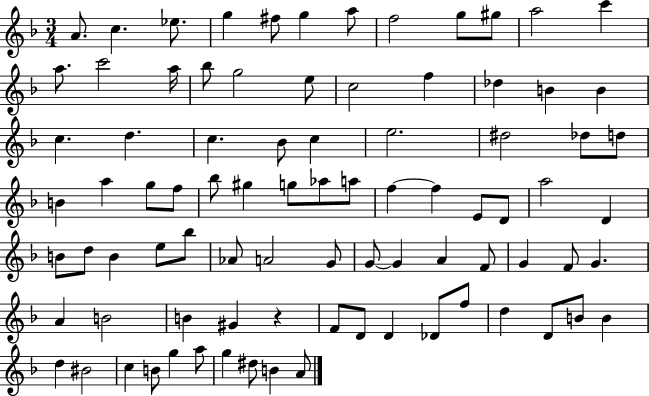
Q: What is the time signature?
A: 3/4